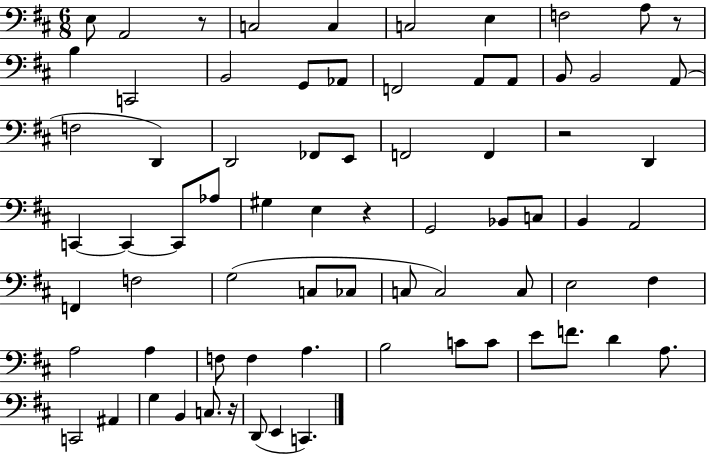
{
  \clef bass
  \numericTimeSignature
  \time 6/8
  \key d \major
  e8 a,2 r8 | c2 c4 | c2 e4 | f2 a8 r8 | \break b4 c,2 | b,2 g,8 aes,8 | f,2 a,8 a,8 | b,8 b,2 a,8( | \break f2 d,4) | d,2 fes,8 e,8 | f,2 f,4 | r2 d,4 | \break c,4~ c,4~ c,8 aes8 | gis4 e4 r4 | g,2 bes,8 c8 | b,4 a,2 | \break f,4 f2 | g2( c8 ces8 | c8 c2) c8 | e2 fis4 | \break a2 a4 | f8 f4 a4. | b2 c'8 c'8 | e'8 f'8. d'4 a8. | \break c,2 ais,4 | g4 b,4 c8. r16 | d,8( e,4 c,4.) | \bar "|."
}